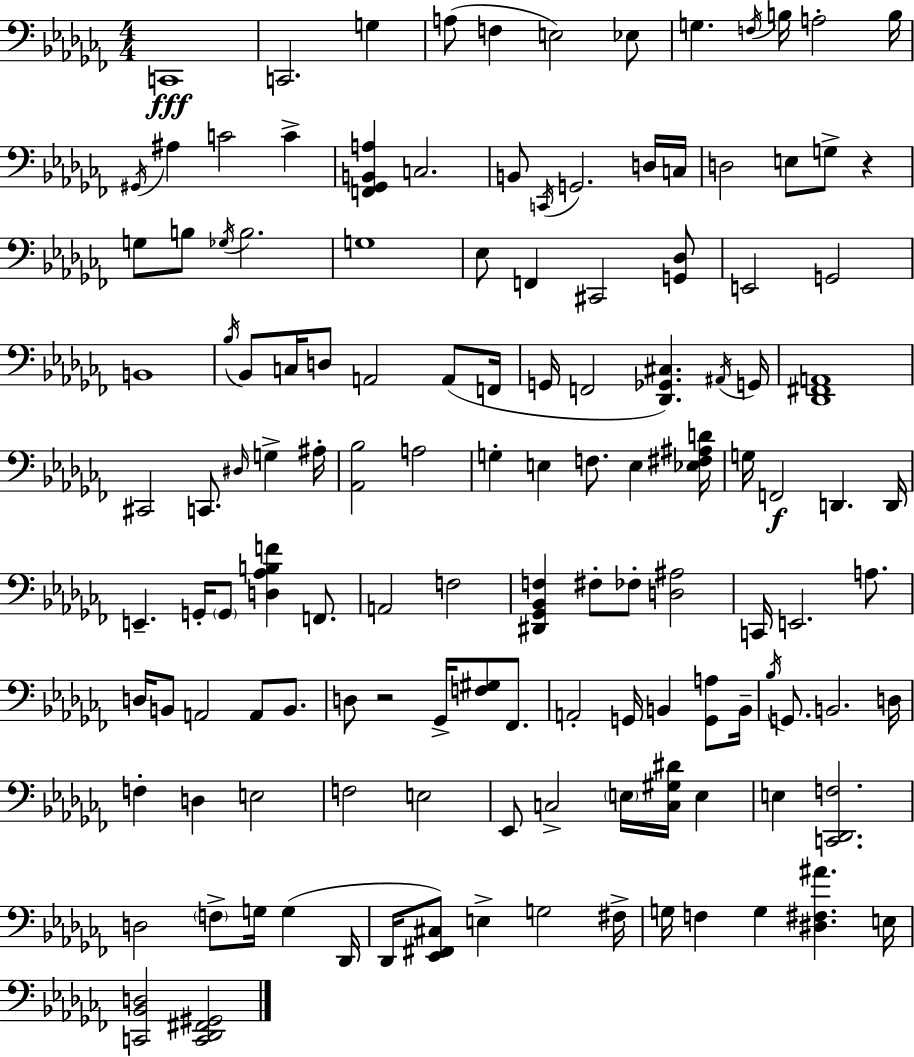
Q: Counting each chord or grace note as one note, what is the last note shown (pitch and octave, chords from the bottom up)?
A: [C2,Db2,F#2,G#2]